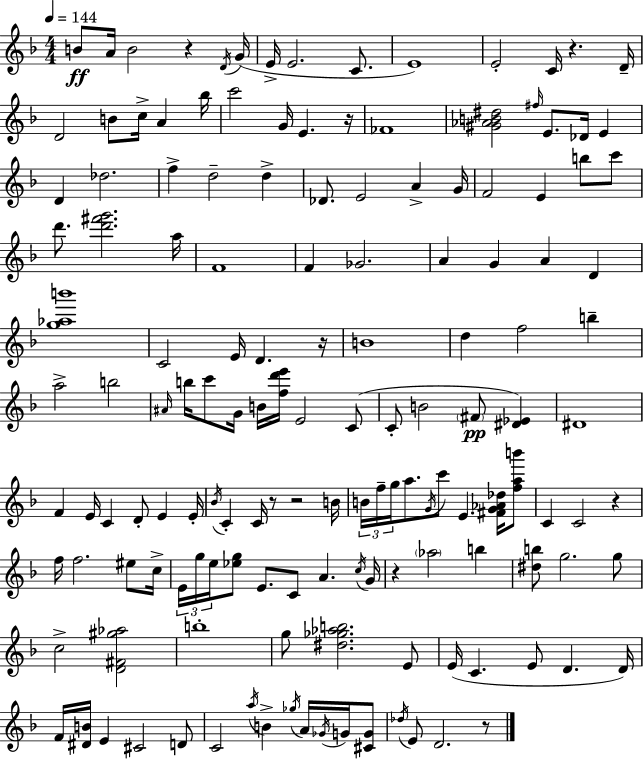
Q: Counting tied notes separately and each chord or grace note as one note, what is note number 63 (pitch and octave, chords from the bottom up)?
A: G4